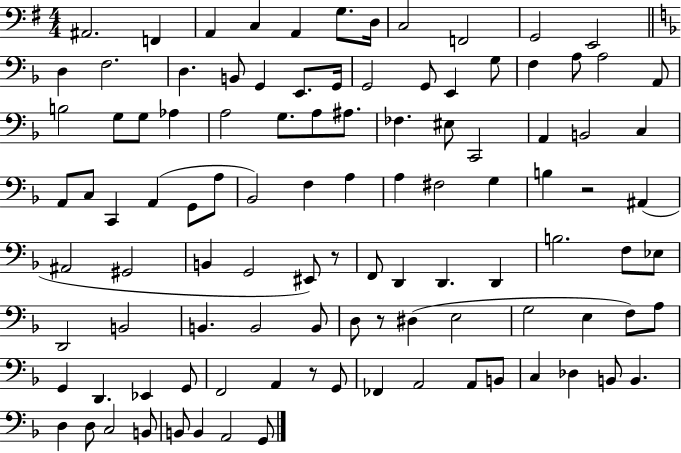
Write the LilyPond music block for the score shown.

{
  \clef bass
  \numericTimeSignature
  \time 4/4
  \key g \major
  ais,2. f,4 | a,4 c4 a,4 g8. d16 | c2 f,2 | g,2 e,2 | \break \bar "||" \break \key f \major d4 f2. | d4. b,8 g,4 e,8. g,16 | g,2 g,8 e,4 g8 | f4 a8 a2 a,8 | \break b2 g8 g8 aes4 | a2 g8. a8 ais8. | fes4. eis8 c,2 | a,4 b,2 c4 | \break a,8 c8 c,4 a,4( g,8 a8 | bes,2) f4 a4 | a4 fis2 g4 | b4 r2 ais,4( | \break ais,2 gis,2 | b,4 g,2 eis,8) r8 | f,8 d,4 d,4. d,4 | b2. f8 ees8 | \break d,2 b,2 | b,4. b,2 b,8 | d8 r8 dis4( e2 | g2 e4 f8) a8 | \break g,4 d,4. ees,4 g,8 | f,2 a,4 r8 g,8 | fes,4 a,2 a,8 b,8 | c4 des4 b,8 b,4. | \break d4 d8 c2 b,8 | b,8 b,4 a,2 g,8 | \bar "|."
}